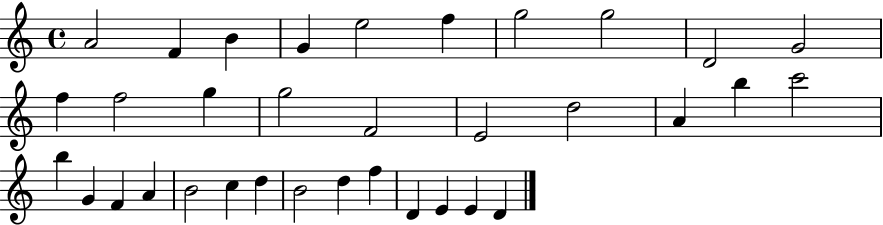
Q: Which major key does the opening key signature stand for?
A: C major